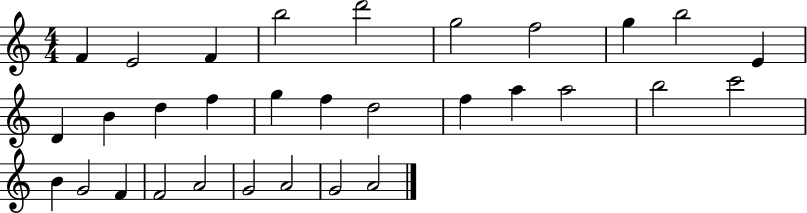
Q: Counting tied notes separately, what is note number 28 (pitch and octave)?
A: G4